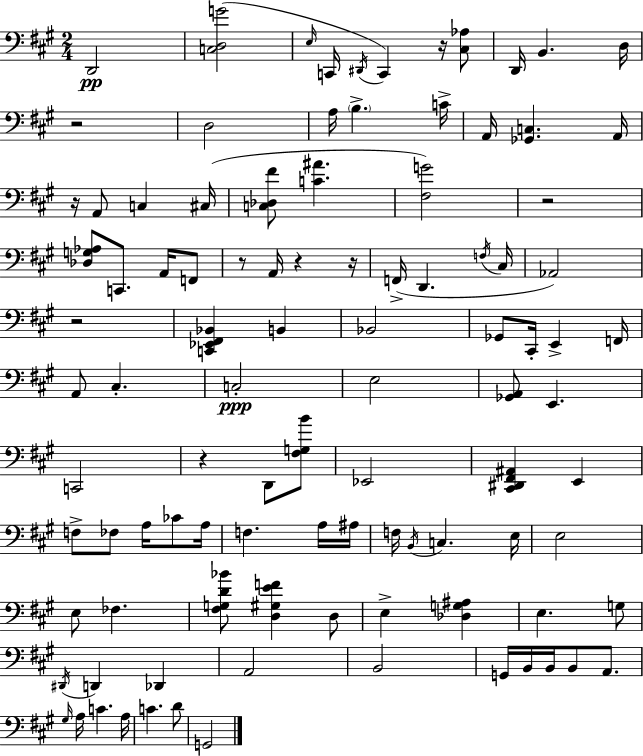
X:1
T:
M:2/4
L:1/8
K:A clef=bass
!pp!D,,4 | ([=C,D,=G]4 | {E,/2} =C,,/2 {/^D,,/2} =C,,2) z/2 [^C,_A,] | D,,/2 B,,3 D,/2 |
z4 | D,4 | A,/2 !accent!B,3 !accent!=C/2 | A,,/2 [_G,,=C,]3 A,,/2 |
z/2 A,, =C,2 (^C,/2 | [=C,_D,F] [=C^A]3 | [F,=G]4) | z4 |
[_D,=G,_A,] =C,,3/2 =A,,/2 =F,, | z A,,/2 z2 z/2 | (!accent!=F,,/2 D,,3 {/=F,/2} C,/2 | _A,,4) |
z4 | [=C,,_E,,F,,_B,,]2 =B,,2 | _B,,4 | _G,, .C,,/2 !accent!E,,2 =F,,/2 |
A,, .C,3 | !ppp!.=C,4 | E,4 | [_G,,A,,] E,,3 |
=C,,4 | z2 D,, [F,=G,B] | _E,,4 | [C,,^D,,F,,^A,,]2 E,,2 |
!accent!=F, _F, A,/2 _C A,/2 | =F,3 A,/2 ^A,/2 | =F,/2 {/B,,/2} =C,3 E,/2 | E,4 |
E, _F,3 | [F,=G,D_B] [D,^G,E=F]2 D, | !accent!E,2 [_D,=G,^A,]2 | E,3 =G, |
{/^D,,/2} =D,,2 _D,,2 | A,,4 | B,,4 | =G,,/2 B,,/2 B,,/2 B,, A,,3/2 |
{G,/2} A,/2 =C3 A,/2 | =C3 D | =G,,4 |]